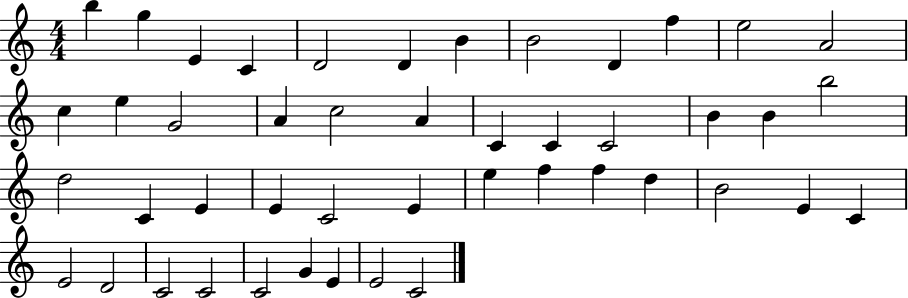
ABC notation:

X:1
T:
M:4/4
L:1/8
K:C
b2 g2 E2 C2 | D4 D2 B2 | B4 D2 f2 | e4 A4 |
c2 e2 G4 | A2 c4 A2 | C2 C2 C4 | B2 B2 b4 |
d4 C2 E2 | E2 C4 E2 | e2 f2 f2 d2 | B4 E2 C2 |
E4 D4 | C4 C4 | C4 G2 E2 | E4 C4 |]